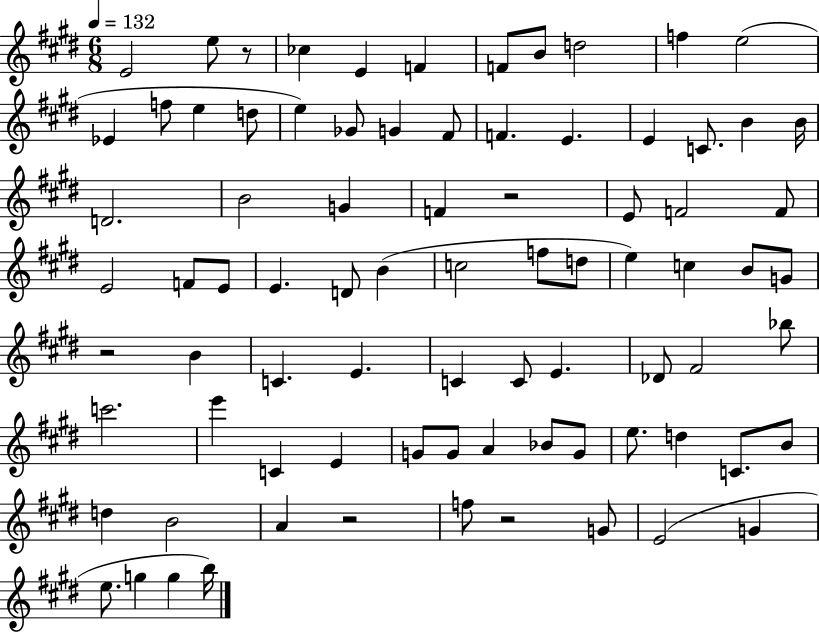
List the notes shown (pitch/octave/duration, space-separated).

E4/h E5/e R/e Cb5/q E4/q F4/q F4/e B4/e D5/h F5/q E5/h Eb4/q F5/e E5/q D5/e E5/q Gb4/e G4/q F#4/e F4/q. E4/q. E4/q C4/e. B4/q B4/s D4/h. B4/h G4/q F4/q R/h E4/e F4/h F4/e E4/h F4/e E4/e E4/q. D4/e B4/q C5/h F5/e D5/e E5/q C5/q B4/e G4/e R/h B4/q C4/q. E4/q. C4/q C4/e E4/q. Db4/e F#4/h Bb5/e C6/h. E6/q C4/q E4/q G4/e G4/e A4/q Bb4/e G4/e E5/e. D5/q C4/e. B4/e D5/q B4/h A4/q R/h F5/e R/h G4/e E4/h G4/q E5/e. G5/q G5/q B5/s